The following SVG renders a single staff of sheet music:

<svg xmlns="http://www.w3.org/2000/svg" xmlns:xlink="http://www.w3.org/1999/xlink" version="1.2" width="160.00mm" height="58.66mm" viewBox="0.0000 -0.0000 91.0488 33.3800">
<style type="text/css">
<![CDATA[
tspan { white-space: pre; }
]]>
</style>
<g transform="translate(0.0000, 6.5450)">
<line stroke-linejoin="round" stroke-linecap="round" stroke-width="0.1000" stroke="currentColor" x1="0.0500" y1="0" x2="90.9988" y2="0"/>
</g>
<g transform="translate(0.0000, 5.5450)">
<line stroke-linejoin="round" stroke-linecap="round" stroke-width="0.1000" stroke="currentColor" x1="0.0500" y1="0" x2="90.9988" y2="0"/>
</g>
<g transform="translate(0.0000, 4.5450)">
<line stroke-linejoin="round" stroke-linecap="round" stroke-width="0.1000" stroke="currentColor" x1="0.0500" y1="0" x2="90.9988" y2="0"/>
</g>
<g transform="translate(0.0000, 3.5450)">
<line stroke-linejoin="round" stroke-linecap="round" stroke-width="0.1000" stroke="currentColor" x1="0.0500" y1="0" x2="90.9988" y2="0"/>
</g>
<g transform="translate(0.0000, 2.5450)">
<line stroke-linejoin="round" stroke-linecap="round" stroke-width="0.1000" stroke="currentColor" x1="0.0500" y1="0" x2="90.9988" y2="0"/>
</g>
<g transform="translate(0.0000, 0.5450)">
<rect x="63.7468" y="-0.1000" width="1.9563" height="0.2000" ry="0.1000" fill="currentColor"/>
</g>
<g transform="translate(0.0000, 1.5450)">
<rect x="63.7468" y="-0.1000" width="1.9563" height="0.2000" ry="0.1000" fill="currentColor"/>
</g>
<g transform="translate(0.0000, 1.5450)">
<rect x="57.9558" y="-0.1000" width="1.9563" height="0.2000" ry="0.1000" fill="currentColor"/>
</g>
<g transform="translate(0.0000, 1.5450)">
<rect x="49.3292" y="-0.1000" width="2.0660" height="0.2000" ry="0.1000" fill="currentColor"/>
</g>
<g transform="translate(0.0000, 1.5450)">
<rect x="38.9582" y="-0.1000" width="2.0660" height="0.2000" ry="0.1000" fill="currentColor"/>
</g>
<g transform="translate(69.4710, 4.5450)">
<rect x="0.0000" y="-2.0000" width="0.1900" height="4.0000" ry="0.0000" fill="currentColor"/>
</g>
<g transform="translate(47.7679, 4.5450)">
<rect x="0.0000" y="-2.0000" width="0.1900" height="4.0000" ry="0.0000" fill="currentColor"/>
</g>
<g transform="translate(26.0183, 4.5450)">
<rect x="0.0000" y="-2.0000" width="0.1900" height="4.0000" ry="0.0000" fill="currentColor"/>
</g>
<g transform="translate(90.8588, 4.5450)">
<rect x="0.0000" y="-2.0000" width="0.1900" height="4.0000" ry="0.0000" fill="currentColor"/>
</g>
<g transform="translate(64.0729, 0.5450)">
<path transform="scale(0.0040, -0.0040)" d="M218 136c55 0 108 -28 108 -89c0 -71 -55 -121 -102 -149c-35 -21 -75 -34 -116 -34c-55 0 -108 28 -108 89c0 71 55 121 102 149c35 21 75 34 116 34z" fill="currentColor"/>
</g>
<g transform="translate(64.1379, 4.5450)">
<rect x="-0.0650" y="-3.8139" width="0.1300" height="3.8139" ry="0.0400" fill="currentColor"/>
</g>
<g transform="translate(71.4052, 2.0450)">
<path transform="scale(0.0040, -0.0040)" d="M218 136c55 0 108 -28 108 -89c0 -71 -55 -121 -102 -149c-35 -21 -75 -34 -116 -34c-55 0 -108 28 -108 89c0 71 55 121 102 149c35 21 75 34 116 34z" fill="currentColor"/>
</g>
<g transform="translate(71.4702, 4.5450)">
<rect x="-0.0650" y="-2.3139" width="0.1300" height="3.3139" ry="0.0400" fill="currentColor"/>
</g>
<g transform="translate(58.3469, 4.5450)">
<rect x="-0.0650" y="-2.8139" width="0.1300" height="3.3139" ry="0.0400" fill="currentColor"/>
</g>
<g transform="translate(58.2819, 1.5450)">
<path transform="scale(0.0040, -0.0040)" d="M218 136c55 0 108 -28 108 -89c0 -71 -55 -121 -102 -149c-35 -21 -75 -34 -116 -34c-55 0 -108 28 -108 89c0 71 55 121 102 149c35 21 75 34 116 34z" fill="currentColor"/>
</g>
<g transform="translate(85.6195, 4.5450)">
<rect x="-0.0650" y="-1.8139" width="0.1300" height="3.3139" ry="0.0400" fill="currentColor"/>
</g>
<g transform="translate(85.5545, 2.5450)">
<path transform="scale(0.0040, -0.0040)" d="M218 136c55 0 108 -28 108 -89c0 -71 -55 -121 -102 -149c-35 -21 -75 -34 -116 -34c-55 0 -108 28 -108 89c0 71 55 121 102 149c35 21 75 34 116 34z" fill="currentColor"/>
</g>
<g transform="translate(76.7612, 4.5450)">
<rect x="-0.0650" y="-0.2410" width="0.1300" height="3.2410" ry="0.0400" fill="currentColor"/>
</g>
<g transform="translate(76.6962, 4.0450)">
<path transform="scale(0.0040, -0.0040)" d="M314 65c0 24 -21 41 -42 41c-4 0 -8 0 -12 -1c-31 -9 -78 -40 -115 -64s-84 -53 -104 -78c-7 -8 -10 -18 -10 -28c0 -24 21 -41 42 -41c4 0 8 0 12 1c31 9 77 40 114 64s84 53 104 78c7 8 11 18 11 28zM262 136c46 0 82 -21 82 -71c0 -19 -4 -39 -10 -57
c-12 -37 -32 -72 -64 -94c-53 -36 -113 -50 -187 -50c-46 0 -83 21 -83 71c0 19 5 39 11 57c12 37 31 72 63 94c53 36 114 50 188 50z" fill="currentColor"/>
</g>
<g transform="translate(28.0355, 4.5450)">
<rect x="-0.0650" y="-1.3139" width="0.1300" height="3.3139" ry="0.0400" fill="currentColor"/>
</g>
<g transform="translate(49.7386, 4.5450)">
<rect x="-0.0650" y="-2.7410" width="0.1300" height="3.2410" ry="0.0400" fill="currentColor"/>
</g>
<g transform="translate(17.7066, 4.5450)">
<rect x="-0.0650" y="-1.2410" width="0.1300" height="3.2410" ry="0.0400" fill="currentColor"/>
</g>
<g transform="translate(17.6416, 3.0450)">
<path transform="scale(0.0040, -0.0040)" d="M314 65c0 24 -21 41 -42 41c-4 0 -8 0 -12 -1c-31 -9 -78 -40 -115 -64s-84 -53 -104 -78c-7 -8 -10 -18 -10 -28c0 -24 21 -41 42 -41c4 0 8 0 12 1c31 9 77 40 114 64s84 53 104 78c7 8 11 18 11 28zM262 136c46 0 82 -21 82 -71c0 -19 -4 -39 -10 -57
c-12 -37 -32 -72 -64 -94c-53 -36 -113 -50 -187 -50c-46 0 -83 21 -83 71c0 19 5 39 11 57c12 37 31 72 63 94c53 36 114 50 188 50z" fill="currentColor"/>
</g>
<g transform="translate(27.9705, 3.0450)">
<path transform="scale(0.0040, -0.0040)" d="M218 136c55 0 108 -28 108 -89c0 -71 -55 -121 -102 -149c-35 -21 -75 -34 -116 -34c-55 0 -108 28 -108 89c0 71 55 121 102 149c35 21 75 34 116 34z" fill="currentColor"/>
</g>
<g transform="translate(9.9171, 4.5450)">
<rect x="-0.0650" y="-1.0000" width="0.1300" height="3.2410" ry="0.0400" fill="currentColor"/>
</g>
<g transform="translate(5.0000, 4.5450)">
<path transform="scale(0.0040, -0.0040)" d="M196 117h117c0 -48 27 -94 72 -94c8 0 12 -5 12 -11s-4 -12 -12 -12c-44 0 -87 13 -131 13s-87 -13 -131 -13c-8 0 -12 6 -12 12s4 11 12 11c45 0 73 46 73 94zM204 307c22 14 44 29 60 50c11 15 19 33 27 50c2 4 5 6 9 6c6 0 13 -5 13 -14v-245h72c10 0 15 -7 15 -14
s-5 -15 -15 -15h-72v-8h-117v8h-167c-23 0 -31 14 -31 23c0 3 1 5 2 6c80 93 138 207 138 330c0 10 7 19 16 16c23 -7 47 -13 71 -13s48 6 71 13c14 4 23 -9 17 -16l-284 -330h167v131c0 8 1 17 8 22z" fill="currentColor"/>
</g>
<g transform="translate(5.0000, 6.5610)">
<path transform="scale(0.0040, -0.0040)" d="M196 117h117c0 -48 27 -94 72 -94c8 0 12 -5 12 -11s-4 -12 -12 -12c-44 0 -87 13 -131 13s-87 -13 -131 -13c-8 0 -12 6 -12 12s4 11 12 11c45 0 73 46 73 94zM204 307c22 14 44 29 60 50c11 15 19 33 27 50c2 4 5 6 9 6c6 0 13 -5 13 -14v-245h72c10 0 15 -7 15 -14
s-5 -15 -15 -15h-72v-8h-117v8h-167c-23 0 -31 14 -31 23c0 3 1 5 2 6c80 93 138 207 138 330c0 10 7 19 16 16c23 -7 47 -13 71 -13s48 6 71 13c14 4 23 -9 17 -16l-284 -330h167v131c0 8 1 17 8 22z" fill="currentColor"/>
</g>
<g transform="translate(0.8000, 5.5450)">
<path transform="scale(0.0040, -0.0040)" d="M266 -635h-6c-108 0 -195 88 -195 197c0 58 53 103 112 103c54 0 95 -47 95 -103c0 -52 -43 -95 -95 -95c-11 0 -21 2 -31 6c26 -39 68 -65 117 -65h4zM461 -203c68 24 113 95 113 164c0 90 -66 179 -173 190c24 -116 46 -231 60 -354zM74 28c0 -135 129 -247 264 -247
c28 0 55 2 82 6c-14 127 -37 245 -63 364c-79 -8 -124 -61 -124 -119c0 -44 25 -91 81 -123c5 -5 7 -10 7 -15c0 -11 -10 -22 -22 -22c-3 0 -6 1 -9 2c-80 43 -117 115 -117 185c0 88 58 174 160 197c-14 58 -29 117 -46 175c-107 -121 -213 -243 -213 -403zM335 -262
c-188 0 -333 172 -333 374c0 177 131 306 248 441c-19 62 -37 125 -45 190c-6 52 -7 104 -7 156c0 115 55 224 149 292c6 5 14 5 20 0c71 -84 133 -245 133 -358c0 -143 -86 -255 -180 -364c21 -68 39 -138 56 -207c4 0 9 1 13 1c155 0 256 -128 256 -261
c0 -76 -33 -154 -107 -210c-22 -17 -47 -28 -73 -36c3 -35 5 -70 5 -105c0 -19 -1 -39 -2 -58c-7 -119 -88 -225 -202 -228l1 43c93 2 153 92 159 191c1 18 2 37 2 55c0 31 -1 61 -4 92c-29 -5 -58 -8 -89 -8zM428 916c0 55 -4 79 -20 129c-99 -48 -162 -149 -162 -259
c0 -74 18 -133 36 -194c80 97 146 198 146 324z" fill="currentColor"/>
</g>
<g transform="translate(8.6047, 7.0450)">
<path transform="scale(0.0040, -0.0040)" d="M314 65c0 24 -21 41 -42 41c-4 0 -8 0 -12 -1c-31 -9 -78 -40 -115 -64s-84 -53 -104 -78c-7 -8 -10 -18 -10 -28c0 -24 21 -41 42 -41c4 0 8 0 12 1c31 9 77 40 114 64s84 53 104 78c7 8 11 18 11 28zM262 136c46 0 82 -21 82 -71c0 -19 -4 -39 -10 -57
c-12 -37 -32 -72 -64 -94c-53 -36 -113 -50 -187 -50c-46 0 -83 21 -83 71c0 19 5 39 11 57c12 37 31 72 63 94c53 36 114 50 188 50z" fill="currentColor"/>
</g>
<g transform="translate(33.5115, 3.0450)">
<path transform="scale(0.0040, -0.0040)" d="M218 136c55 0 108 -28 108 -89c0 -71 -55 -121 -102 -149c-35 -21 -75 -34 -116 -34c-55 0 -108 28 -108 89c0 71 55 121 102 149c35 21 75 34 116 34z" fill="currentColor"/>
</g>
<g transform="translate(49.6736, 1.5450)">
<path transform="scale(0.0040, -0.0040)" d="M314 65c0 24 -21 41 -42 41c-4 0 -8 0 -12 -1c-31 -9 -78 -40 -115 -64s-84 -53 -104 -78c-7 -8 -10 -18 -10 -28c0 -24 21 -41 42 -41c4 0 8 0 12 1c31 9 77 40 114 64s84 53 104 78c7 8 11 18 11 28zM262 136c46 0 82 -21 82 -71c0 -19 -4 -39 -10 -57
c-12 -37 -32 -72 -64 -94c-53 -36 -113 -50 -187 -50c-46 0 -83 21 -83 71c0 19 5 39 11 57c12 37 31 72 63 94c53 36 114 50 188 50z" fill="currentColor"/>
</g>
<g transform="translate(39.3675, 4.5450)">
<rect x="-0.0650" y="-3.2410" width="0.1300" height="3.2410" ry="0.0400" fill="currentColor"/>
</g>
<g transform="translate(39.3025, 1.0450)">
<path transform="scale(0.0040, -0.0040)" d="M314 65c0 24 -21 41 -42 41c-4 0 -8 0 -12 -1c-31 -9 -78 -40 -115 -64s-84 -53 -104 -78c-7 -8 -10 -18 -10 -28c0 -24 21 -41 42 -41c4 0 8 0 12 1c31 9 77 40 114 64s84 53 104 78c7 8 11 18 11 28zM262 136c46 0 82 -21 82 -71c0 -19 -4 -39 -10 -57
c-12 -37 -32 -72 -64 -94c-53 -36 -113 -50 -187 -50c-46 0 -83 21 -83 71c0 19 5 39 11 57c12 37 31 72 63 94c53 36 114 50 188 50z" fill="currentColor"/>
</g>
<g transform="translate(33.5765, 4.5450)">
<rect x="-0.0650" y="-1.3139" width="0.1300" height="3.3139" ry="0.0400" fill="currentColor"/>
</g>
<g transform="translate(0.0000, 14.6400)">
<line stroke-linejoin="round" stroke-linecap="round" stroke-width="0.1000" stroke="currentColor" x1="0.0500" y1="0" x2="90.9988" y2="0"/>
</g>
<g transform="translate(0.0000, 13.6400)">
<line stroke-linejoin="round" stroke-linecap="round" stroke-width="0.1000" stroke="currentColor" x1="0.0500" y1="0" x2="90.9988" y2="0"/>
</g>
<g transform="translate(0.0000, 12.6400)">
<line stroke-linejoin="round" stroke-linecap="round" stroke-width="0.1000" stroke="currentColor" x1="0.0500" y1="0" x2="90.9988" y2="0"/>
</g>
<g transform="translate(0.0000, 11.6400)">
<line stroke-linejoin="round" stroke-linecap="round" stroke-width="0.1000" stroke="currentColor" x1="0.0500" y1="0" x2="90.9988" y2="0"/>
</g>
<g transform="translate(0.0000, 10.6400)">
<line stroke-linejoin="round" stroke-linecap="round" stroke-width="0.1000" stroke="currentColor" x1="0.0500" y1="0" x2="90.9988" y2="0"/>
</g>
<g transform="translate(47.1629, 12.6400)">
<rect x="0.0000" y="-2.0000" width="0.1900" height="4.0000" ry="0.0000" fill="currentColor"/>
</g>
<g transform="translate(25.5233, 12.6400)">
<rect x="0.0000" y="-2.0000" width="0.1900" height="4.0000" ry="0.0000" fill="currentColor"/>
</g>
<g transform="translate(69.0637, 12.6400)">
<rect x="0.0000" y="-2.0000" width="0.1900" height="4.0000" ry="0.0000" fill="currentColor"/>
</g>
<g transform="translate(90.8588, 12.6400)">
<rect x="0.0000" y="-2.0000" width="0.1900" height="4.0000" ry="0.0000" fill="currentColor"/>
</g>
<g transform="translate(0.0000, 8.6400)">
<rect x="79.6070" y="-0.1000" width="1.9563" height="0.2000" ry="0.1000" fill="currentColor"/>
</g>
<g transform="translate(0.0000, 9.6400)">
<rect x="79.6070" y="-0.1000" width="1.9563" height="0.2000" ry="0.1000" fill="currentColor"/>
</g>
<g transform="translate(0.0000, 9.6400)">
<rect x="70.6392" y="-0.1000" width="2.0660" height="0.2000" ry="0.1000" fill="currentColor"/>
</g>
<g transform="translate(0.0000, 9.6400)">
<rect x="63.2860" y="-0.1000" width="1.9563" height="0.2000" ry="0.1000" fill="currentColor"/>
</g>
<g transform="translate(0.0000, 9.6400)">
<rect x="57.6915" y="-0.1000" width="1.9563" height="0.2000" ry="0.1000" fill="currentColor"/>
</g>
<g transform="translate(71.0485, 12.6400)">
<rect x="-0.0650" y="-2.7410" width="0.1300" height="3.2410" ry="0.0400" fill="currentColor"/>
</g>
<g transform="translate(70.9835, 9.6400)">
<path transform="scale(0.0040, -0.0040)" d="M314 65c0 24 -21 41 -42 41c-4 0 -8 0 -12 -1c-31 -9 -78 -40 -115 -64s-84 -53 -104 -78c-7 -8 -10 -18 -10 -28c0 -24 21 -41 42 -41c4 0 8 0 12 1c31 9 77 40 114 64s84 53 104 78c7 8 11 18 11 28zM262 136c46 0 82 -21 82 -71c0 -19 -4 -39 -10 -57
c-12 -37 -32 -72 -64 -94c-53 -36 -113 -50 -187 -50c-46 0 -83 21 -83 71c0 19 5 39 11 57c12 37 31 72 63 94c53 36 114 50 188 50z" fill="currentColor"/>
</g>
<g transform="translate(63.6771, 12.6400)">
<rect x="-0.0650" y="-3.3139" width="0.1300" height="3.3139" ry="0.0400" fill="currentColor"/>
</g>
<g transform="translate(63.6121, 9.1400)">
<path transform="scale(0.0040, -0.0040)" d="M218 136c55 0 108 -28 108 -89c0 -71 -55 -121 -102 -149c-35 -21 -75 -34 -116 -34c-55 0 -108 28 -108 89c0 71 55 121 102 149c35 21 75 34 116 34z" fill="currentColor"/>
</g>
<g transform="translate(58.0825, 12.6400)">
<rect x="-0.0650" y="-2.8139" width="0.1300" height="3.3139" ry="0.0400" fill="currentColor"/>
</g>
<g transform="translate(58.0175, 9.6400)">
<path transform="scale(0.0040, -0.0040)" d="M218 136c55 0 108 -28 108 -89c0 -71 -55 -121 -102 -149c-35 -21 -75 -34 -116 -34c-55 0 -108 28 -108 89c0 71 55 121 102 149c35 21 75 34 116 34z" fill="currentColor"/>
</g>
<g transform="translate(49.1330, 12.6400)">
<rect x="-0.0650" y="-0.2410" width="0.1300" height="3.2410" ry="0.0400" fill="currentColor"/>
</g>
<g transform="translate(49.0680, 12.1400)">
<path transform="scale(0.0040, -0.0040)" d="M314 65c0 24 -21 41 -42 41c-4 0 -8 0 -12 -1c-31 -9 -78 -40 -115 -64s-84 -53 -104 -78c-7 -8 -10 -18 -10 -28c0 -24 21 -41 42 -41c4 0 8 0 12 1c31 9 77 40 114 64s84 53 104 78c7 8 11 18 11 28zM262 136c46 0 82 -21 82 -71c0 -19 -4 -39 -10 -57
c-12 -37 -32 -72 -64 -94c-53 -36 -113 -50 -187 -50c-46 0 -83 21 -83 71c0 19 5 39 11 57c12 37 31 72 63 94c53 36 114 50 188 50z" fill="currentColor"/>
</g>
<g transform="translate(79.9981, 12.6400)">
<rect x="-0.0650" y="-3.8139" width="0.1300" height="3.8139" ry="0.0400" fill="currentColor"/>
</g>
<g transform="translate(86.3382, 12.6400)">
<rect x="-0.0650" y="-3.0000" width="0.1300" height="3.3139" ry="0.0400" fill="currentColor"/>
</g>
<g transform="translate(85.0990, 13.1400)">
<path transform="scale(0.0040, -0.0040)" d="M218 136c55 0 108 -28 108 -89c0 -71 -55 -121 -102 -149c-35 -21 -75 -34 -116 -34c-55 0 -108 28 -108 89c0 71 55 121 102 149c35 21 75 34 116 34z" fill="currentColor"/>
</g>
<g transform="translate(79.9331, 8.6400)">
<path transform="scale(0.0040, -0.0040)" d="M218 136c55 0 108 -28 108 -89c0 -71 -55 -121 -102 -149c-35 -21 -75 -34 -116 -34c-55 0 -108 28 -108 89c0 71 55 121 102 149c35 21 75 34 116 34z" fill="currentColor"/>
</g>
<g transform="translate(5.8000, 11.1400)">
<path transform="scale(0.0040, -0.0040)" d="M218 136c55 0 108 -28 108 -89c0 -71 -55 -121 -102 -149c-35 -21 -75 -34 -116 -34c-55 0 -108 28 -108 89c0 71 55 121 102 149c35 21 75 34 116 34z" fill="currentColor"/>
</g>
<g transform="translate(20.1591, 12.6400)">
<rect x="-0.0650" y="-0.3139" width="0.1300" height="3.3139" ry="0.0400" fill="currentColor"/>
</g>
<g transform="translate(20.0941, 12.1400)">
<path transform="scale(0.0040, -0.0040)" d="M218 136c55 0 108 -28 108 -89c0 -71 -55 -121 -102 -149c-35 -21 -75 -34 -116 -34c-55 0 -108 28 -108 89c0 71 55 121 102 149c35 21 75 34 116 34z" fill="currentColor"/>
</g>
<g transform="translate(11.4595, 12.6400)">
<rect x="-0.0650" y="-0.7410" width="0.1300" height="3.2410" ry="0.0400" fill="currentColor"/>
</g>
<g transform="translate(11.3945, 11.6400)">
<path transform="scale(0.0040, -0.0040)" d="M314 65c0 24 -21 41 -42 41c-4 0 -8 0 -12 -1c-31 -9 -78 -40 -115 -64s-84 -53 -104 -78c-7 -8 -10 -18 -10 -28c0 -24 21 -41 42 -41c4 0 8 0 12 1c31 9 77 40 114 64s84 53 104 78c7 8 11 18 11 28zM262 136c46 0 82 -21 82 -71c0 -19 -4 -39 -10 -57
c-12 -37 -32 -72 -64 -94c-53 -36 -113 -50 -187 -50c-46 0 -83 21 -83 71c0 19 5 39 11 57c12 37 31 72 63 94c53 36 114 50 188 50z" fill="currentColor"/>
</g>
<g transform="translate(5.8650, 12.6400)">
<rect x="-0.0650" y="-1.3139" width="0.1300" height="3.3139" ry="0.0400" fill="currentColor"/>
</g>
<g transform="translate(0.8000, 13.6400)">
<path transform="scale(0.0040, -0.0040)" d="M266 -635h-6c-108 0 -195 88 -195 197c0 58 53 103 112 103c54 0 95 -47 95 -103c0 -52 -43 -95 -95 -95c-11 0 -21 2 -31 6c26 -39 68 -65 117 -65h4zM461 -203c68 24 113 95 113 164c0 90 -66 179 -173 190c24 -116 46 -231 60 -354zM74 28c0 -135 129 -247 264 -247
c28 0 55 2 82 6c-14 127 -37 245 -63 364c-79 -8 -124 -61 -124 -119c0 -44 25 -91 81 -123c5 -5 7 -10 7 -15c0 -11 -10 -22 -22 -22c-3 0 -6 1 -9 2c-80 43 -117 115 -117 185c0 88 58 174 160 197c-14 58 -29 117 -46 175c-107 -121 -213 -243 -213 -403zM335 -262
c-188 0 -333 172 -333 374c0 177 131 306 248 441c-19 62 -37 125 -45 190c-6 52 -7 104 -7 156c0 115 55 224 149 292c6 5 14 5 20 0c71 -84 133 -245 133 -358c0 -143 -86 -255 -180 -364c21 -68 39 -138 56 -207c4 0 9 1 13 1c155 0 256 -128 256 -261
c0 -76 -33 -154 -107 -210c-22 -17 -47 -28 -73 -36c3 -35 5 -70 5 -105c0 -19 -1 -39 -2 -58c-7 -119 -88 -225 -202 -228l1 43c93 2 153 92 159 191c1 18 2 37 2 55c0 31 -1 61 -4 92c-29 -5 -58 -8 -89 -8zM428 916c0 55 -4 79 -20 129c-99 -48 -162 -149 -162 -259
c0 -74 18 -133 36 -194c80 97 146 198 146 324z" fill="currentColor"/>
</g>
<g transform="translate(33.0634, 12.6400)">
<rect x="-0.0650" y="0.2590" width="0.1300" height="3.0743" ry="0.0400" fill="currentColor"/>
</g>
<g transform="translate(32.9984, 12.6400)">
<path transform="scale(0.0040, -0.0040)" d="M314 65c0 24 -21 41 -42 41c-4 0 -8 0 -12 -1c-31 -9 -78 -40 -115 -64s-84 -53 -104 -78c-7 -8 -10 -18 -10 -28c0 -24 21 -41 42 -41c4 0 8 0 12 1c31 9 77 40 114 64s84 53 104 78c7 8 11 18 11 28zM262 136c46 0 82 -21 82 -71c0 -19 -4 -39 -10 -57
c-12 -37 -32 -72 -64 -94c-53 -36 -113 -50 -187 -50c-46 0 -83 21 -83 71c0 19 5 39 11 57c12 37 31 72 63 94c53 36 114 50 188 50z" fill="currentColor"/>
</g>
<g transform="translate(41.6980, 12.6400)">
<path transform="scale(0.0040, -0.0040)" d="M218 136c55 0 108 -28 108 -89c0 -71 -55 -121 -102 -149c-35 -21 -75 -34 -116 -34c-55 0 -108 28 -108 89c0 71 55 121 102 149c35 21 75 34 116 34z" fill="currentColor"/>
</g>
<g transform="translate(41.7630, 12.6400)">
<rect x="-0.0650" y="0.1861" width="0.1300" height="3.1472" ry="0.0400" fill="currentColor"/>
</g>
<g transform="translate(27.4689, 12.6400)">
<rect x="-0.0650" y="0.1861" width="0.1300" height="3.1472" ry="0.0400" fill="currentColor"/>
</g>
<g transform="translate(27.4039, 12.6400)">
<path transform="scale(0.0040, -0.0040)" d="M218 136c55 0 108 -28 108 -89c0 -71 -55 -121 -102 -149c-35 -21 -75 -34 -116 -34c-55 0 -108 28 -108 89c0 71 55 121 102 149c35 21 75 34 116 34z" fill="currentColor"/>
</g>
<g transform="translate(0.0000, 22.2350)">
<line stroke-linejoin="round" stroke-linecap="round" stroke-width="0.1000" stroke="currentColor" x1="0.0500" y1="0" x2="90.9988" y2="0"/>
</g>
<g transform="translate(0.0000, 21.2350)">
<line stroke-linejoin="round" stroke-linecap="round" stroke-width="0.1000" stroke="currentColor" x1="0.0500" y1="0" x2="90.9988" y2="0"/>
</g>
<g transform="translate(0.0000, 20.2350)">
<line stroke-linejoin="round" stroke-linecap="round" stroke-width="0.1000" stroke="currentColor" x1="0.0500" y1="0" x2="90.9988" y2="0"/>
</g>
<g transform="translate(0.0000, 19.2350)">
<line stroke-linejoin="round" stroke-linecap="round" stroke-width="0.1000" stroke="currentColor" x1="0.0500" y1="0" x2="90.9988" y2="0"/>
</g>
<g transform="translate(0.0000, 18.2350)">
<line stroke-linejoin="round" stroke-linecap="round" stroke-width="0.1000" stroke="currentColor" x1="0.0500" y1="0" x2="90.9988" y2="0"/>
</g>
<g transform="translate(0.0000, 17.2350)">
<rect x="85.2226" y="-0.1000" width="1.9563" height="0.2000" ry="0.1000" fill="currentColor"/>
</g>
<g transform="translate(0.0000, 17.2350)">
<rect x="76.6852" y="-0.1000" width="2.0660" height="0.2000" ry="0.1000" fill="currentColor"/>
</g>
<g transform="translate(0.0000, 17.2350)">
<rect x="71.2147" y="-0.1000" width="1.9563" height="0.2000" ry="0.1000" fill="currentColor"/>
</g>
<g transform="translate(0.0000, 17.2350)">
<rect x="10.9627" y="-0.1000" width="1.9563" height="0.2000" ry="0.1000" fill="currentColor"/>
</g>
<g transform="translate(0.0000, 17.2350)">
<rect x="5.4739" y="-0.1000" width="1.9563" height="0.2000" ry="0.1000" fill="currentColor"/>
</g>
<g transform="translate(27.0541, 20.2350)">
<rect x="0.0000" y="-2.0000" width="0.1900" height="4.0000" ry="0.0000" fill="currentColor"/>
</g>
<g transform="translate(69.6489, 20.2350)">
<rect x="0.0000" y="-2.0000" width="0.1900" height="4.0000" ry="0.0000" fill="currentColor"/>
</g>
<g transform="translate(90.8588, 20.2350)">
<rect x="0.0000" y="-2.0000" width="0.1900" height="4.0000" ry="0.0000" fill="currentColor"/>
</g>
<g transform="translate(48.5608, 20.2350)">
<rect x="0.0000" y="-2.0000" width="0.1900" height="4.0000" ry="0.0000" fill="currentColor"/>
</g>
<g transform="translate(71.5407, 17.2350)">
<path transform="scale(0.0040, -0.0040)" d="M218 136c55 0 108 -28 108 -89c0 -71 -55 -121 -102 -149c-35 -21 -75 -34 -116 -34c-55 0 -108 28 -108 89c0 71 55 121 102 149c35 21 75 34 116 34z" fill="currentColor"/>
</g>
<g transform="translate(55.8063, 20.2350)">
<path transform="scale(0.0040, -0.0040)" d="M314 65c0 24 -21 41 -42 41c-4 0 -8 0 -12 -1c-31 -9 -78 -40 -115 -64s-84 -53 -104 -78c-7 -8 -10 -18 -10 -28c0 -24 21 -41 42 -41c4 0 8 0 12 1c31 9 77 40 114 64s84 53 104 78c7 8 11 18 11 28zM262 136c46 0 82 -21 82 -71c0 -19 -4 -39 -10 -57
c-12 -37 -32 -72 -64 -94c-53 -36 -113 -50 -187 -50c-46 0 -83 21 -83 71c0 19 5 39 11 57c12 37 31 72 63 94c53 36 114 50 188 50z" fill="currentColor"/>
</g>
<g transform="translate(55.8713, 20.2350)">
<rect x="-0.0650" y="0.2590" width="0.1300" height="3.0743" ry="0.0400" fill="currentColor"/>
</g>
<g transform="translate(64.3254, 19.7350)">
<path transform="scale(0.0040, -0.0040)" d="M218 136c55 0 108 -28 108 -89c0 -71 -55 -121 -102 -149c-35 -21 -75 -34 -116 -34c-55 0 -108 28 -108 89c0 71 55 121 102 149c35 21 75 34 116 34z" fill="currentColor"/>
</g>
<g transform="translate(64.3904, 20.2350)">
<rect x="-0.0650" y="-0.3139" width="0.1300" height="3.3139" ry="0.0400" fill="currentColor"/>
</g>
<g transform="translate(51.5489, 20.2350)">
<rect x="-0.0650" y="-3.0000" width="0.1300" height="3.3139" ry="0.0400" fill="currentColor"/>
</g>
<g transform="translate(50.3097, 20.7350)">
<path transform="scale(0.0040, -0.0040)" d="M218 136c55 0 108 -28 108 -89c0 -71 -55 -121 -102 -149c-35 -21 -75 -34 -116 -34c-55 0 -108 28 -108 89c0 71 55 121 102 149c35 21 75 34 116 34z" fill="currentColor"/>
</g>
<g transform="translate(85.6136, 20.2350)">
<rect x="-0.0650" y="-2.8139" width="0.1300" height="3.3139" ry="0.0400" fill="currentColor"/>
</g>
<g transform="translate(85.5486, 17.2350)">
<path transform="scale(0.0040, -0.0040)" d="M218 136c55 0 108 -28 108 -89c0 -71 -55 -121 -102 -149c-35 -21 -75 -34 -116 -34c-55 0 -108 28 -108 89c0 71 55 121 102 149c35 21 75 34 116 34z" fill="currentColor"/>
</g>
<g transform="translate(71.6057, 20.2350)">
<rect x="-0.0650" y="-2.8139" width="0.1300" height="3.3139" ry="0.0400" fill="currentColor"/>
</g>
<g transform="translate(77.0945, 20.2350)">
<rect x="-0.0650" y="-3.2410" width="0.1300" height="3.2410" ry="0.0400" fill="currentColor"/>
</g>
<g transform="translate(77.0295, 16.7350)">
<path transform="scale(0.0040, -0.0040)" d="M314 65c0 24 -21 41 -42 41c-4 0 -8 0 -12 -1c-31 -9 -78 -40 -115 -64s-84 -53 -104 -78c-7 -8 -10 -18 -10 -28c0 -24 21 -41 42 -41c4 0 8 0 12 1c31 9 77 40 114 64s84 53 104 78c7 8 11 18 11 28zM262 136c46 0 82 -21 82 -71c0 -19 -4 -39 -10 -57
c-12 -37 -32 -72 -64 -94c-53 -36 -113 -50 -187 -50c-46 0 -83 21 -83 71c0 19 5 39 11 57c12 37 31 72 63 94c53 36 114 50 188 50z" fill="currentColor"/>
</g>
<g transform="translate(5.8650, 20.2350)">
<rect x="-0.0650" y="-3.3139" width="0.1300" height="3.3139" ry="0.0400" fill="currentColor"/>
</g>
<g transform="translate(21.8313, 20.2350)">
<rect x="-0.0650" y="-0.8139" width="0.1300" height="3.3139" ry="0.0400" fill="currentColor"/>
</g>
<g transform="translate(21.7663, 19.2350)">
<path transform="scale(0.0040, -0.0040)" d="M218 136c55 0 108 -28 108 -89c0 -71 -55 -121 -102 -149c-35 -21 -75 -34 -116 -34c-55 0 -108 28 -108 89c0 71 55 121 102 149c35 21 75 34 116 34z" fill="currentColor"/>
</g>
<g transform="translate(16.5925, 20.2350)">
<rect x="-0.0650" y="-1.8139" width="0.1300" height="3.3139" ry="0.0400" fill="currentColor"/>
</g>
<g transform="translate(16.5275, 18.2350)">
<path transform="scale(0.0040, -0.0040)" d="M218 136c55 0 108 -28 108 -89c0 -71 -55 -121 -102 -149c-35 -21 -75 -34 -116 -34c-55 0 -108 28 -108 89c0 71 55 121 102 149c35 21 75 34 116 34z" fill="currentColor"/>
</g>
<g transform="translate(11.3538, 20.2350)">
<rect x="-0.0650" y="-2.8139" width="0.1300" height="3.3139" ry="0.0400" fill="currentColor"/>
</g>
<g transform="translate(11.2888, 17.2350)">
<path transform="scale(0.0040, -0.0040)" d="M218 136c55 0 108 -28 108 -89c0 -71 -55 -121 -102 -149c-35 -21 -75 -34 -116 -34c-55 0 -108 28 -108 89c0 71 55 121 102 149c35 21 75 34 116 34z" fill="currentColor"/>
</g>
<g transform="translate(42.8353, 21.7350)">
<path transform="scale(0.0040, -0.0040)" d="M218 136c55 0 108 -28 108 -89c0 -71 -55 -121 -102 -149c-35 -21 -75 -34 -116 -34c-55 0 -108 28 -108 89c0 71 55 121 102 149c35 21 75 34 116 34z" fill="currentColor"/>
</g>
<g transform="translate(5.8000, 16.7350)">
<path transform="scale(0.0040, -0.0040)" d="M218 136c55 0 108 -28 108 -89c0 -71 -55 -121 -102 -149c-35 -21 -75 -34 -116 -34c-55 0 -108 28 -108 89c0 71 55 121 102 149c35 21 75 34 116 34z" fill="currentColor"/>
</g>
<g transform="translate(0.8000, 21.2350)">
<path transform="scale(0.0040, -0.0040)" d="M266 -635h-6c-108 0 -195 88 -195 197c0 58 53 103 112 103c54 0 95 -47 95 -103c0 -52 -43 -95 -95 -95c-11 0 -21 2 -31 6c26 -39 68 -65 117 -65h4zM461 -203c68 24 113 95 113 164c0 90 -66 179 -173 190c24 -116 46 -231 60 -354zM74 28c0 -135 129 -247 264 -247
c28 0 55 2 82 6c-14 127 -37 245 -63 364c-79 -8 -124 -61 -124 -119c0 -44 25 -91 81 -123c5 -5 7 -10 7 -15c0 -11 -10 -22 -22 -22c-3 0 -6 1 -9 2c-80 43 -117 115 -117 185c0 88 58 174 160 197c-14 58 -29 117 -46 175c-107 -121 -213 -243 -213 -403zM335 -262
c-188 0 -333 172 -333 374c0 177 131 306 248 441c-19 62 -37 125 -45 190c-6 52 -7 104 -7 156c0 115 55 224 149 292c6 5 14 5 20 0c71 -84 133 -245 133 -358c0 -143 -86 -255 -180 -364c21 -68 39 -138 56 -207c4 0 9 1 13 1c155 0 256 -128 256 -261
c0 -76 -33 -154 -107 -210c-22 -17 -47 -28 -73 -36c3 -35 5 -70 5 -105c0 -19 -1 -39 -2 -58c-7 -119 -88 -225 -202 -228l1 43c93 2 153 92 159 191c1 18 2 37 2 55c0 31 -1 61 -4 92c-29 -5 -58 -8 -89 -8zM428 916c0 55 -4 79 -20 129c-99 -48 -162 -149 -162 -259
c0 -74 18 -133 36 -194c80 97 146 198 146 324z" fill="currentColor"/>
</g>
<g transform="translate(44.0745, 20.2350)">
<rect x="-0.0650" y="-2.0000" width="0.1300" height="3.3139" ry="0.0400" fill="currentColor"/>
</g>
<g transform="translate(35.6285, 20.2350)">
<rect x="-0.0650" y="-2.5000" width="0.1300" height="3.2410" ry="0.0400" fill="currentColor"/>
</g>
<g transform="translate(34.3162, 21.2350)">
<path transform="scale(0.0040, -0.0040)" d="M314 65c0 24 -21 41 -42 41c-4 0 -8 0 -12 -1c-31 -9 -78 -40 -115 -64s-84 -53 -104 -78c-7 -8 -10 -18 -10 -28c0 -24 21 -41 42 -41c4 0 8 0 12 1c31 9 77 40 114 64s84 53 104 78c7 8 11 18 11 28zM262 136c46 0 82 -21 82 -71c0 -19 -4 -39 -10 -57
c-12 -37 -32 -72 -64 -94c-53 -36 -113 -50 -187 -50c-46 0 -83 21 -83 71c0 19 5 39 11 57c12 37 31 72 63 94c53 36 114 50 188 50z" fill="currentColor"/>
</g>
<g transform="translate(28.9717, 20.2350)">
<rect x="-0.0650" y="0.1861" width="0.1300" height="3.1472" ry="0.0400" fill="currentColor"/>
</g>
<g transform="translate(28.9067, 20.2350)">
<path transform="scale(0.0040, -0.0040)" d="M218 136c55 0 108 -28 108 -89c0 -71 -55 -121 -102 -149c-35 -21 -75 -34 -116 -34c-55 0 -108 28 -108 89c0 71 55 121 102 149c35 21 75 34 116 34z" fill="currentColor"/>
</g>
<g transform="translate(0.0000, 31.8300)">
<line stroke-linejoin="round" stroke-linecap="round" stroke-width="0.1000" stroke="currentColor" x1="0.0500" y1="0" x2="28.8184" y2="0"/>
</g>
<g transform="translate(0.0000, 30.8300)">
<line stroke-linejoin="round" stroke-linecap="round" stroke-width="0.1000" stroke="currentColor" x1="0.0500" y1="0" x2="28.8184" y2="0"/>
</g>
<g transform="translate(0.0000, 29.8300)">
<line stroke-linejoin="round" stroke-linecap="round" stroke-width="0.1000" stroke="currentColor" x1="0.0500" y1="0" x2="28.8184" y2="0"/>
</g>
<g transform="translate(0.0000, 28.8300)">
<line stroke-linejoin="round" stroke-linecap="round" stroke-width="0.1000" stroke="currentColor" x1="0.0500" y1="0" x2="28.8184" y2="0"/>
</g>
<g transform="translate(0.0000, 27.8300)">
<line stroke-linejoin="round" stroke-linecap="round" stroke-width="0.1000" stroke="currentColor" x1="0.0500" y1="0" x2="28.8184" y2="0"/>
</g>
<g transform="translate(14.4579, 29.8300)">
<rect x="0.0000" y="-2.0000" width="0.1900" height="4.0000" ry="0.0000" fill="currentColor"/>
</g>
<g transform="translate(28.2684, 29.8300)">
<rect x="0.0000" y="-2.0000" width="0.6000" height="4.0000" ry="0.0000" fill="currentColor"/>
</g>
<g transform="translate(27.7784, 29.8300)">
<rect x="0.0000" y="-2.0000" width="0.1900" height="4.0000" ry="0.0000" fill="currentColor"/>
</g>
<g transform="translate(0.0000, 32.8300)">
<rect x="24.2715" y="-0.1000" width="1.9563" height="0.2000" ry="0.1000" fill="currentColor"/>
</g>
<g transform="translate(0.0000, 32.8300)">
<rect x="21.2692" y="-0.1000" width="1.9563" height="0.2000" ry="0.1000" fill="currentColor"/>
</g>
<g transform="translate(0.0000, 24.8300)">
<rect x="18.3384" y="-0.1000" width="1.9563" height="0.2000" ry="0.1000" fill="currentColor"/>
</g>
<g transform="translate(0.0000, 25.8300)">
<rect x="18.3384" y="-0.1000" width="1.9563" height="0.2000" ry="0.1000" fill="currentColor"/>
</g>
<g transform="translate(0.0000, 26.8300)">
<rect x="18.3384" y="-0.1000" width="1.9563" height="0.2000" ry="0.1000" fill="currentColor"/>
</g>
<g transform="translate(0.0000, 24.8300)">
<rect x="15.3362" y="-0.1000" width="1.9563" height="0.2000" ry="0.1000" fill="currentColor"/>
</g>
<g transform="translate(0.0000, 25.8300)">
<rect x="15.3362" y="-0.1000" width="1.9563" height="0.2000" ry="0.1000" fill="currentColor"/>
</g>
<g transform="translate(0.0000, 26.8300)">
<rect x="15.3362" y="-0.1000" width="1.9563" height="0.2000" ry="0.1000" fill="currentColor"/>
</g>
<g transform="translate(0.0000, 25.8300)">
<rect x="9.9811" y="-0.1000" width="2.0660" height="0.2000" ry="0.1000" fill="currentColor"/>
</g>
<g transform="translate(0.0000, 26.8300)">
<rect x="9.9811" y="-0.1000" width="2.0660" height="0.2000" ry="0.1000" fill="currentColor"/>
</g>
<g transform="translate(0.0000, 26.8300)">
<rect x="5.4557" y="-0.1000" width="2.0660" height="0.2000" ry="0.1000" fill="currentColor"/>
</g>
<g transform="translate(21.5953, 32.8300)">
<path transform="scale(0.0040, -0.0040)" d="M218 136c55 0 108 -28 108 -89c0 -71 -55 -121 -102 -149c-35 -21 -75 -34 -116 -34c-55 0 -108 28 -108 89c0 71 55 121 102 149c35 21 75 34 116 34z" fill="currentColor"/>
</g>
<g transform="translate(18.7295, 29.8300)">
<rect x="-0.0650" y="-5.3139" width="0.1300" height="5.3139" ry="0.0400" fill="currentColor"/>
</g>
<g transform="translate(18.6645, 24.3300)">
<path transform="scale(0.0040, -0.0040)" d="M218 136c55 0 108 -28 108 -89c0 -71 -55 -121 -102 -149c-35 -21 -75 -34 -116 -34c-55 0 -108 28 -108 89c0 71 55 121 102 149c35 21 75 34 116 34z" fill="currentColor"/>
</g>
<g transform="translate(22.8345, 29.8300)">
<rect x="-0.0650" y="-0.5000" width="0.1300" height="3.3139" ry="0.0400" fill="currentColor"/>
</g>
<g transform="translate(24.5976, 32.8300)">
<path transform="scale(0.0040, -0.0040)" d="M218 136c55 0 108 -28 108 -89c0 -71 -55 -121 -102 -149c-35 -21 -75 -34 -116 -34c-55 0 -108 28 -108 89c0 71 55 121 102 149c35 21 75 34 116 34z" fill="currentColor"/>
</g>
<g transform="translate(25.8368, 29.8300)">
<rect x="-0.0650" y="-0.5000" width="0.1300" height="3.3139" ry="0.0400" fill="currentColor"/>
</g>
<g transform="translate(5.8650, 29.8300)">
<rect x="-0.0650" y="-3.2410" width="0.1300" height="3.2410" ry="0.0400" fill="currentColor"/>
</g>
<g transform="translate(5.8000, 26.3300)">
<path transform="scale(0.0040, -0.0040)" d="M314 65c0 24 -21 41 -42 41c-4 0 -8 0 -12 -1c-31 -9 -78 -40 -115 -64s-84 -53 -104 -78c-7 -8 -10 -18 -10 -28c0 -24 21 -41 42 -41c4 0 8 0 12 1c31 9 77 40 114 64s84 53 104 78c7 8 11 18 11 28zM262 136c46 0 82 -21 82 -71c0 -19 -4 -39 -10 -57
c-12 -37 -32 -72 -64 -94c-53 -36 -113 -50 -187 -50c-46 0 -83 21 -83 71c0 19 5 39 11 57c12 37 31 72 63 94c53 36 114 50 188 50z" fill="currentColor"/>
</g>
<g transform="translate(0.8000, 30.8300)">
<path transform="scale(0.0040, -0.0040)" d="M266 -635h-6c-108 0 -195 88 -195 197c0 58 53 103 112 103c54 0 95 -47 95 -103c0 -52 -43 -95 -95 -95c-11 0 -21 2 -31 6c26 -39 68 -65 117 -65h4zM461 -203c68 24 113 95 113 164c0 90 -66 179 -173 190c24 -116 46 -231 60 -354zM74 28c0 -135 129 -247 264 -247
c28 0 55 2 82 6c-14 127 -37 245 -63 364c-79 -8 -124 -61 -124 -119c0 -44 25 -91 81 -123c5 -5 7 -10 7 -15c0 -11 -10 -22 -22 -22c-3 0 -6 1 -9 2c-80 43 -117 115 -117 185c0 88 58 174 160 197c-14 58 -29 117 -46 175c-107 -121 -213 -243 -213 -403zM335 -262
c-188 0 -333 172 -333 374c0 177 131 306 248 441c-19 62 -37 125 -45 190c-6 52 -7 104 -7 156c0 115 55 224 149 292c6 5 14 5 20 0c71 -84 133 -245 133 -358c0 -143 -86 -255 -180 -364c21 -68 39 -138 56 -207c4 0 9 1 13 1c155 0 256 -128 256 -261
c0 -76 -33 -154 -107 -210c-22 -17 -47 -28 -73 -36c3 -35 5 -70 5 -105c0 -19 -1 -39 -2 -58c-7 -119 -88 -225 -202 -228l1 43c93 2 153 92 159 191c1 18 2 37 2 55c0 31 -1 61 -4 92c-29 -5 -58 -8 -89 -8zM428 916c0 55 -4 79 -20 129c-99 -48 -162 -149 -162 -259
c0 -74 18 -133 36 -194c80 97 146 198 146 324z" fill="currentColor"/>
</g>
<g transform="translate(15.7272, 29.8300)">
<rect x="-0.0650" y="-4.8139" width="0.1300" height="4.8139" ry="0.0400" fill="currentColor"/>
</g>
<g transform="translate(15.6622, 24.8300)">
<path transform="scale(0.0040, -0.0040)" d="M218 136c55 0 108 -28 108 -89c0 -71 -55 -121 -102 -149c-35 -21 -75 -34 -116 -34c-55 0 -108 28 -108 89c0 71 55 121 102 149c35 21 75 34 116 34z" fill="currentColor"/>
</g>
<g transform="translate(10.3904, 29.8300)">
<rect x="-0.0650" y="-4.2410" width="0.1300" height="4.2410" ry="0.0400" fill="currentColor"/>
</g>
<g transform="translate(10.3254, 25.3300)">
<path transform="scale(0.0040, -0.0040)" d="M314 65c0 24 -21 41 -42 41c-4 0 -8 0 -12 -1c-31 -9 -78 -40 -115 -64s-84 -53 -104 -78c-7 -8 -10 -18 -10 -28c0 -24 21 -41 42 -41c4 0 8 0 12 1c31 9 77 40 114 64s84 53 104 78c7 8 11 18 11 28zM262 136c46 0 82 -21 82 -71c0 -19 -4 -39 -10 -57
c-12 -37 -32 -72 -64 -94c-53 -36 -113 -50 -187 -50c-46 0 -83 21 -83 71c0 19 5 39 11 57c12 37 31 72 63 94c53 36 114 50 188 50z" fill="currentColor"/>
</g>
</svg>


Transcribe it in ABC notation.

X:1
T:
M:4/4
L:1/8
K:C
D4 e4 | e2 e2 b4 | a4 a2 c'2 | g2 c4 f2 |
e2 d4 c2 | B2 B4 B2 | c4 a2 b2 | a4 c'2 A2 |
b2 a2 f2 d2 | B2 G4 F2 | A2 B4 c2 | a2 b4 a2 |
b4 d'4 | e'2 f'2 C2 C2 |]